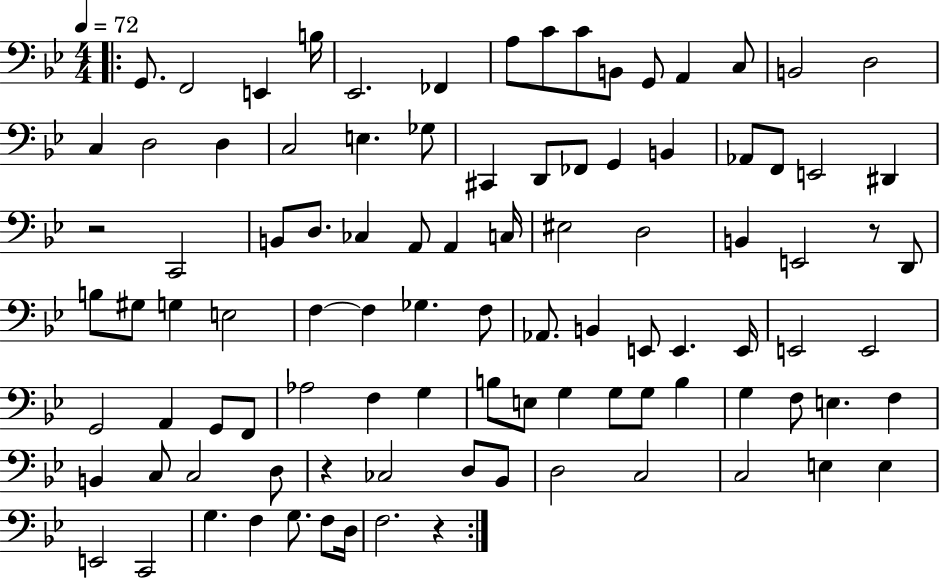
X:1
T:
M:4/4
L:1/8
Q:1/4=72
K:Bb clef=bass
|: G,,3/2 F,,4 =E,,2 =B,/2 | E,,6 _F,,2 | A, C C =B,, G,, A,,2 C, | =B,,4 D,4 |
C,2 D,4 D,2 | C,4 =E,3 _G, | ^C,,2 D,, _F,, G,,2 =B,,2 | _A,, F,, =E,,4 ^D,,2 |
z4 C,,4 | =B,, D,3/2 _C,2 A,, A,,2 =C,/2 | ^E,4 D,4 | =B,,2 =E,,4 z D,, |
=B, ^G, =G,2 =E,4 | F,2- F,2 _G,3 F, | _A,,3/2 =B,,2 =E,, =E,,3 =E,,/2 | =E,,4 =E,,4 |
G,,4 A,,2 G,, F,, | _A,4 F,2 G,2 | =B, =E, G,2 G, G, =B,2 | G,2 F, =E,3 F,2 |
=B,,2 C, C,4 D, | z2 _C,4 D, B,, | D,4 C,4 | C,4 =E,2 =E,2 |
=E,,4 C,,4 | G,3 F,2 G,3/2 F, D,/2 | F,6 z2 :|